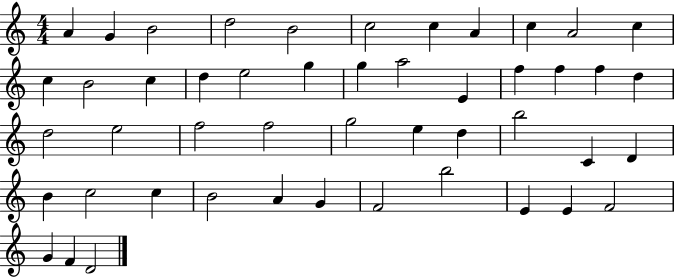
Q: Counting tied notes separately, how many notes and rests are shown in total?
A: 48